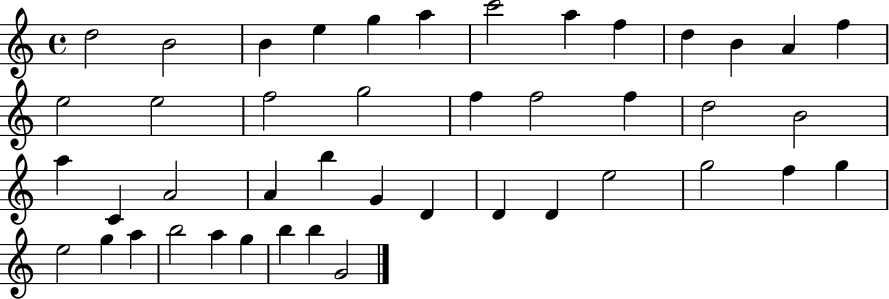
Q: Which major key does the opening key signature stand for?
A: C major